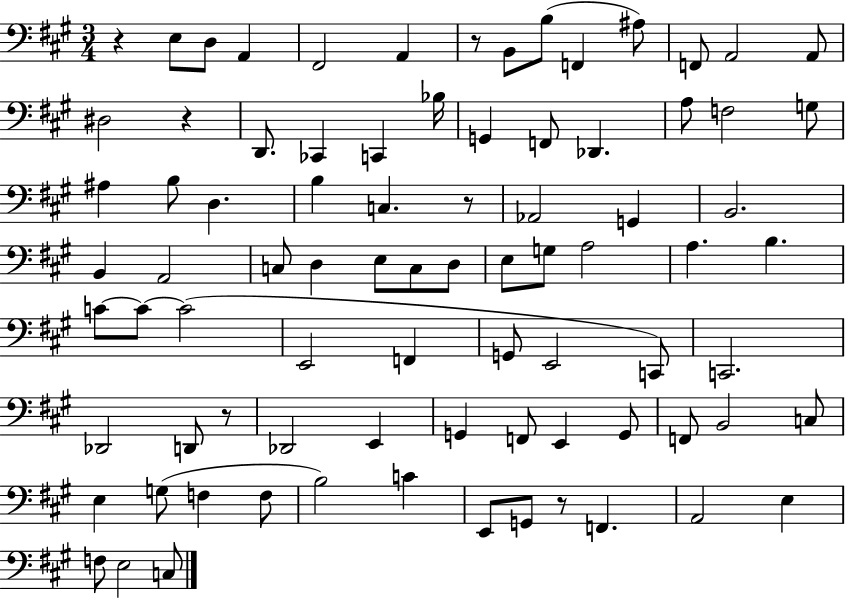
{
  \clef bass
  \numericTimeSignature
  \time 3/4
  \key a \major
  r4 e8 d8 a,4 | fis,2 a,4 | r8 b,8 b8( f,4 ais8) | f,8 a,2 a,8 | \break dis2 r4 | d,8. ces,4 c,4 bes16 | g,4 f,8 des,4. | a8 f2 g8 | \break ais4 b8 d4. | b4 c4. r8 | aes,2 g,4 | b,2. | \break b,4 a,2 | c8 d4 e8 c8 d8 | e8 g8 a2 | a4. b4. | \break c'8~ c'8~ c'2( | e,2 f,4 | g,8 e,2 c,8) | c,2. | \break des,2 d,8 r8 | des,2 e,4 | g,4 f,8 e,4 g,8 | f,8 b,2 c8 | \break e4 g8( f4 f8 | b2) c'4 | e,8 g,8 r8 f,4. | a,2 e4 | \break f8 e2 c8 | \bar "|."
}